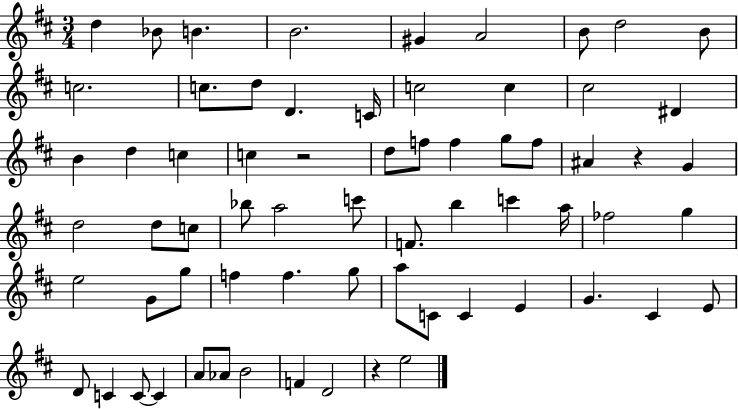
{
  \clef treble
  \numericTimeSignature
  \time 3/4
  \key d \major
  d''4 bes'8 b'4. | b'2. | gis'4 a'2 | b'8 d''2 b'8 | \break c''2. | c''8. d''8 d'4. c'16 | c''2 c''4 | cis''2 dis'4 | \break b'4 d''4 c''4 | c''4 r2 | d''8 f''8 f''4 g''8 f''8 | ais'4 r4 g'4 | \break d''2 d''8 c''8 | bes''8 a''2 c'''8 | f'8. b''4 c'''4 a''16 | fes''2 g''4 | \break e''2 g'8 g''8 | f''4 f''4. g''8 | a''8 c'8 c'4 e'4 | g'4. cis'4 e'8 | \break d'8 c'4 c'8~ c'4 | a'8 aes'8 b'2 | f'4 d'2 | r4 e''2 | \break \bar "|."
}